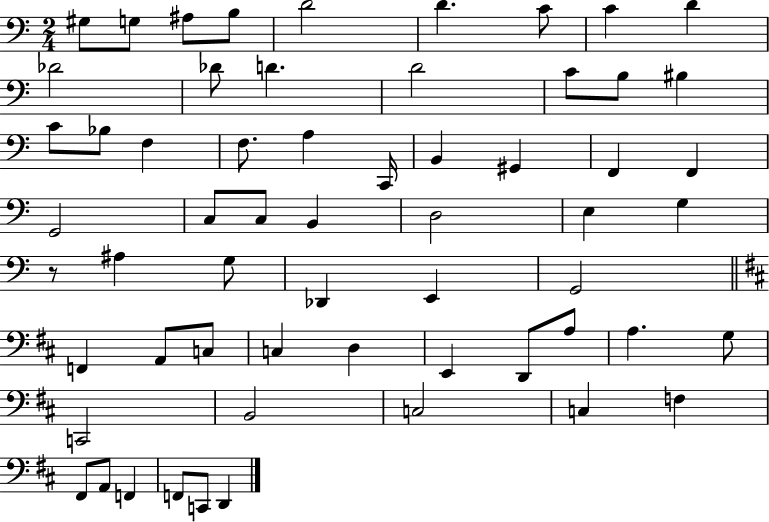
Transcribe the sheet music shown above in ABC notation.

X:1
T:
M:2/4
L:1/8
K:C clef=bass
^G, =G, ^A, B, | D4 | D3 C | C2 D2 |
_D4 | _D =D3 | D4 | C B, ^B,2 |
C _B, F,2 | F,3/2 A,2 C,,/2 | B,,2 ^G,,2 | F,,2 F,,2 |
G,,4 | C, C, B,,2 | D,4 | E,2 G,2 |
z ^A,2 G, | _D,,2 E,,2 | G,,4 ||
K:D clef=bass
=F,,2 A,, =C, | =C,2 D,2 | E,,2 D,, A, | A,3 G, |
=C,,4 | B,,4 | =C,4 | =C,2 =F,2 |
F,, A,, =F,,2 | =F,, =C,, D,,2 |]